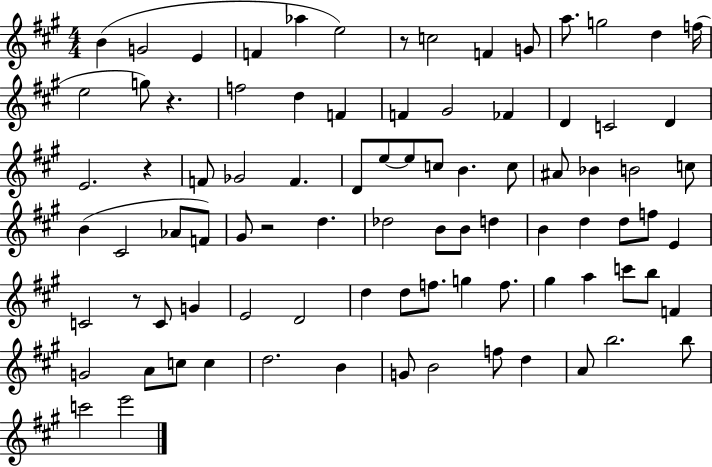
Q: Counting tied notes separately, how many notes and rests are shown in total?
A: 88